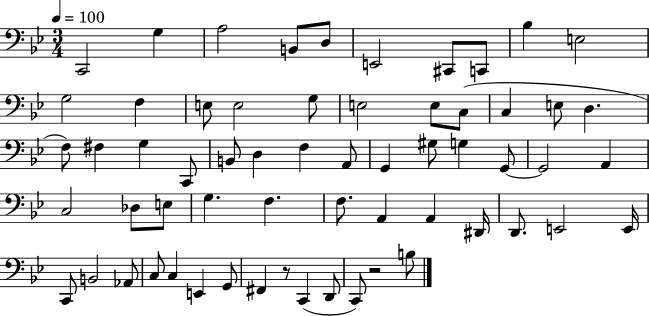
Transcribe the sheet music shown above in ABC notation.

X:1
T:
M:3/4
L:1/8
Q:1/4=100
K:Bb clef=bass
C,,4 G,2 | A,4 =B,, D, | =E,,4 ^C,, =C,, | B,2 =E,4 |
G,4 F,2 | =E, =E,4 G, | =E,4 =E, (C, | C,2 =E, D,3 |
F,) ^F,2 G,2 C,, | =B,, D,2 F,2 A,, | G,,2 ^G, =G,2 =G,,- | G,,4 A,,2 |
C,4 _D, =E, | G,3 F,3 | F,3/2 A,,2 A,,2 ^D,,/2 | D,,3/2 =E,,4 =E,,/2 |
C,, =B,,4 _A,, | C, C,2 =E,,2 G,, | ^F,,2 z (C,,2 D,, | C,,) z4 =B, |]